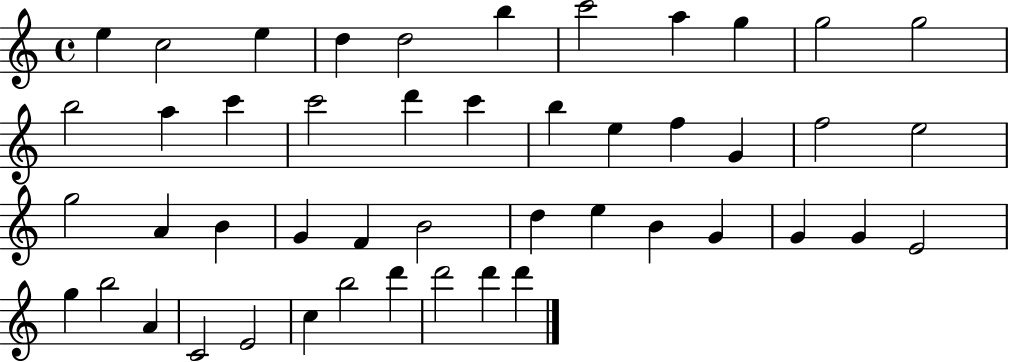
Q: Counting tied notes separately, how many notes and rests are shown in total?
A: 47